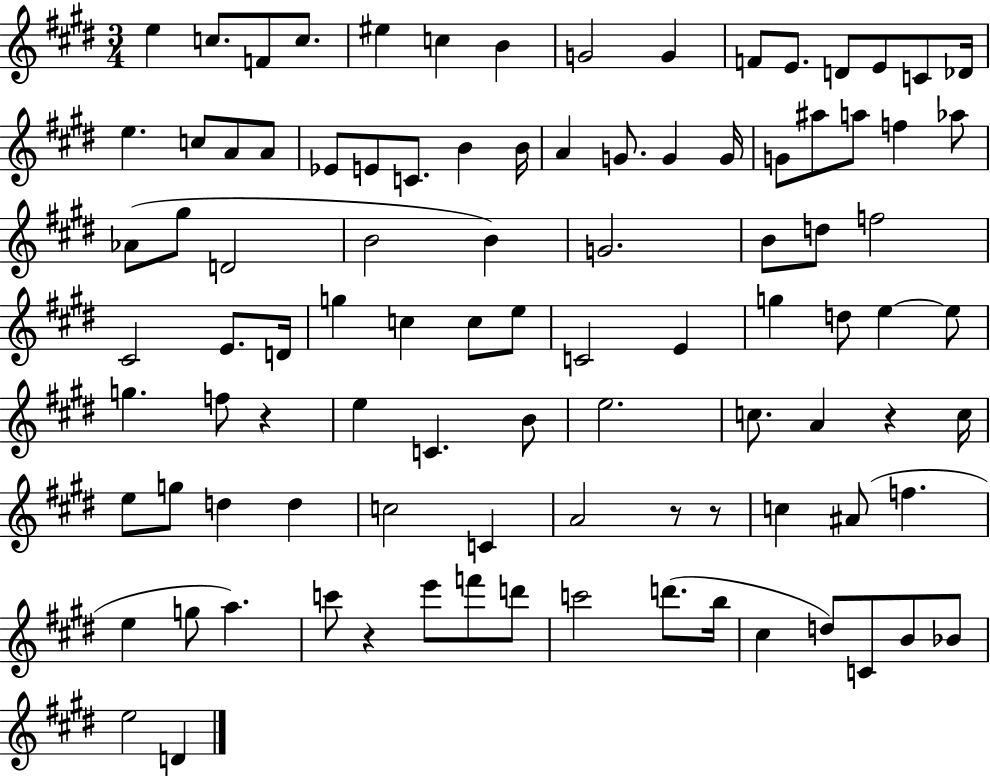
E5/q C5/e. F4/e C5/e. E#5/q C5/q B4/q G4/h G4/q F4/e E4/e. D4/e E4/e C4/e Db4/s E5/q. C5/e A4/e A4/e Eb4/e E4/e C4/e. B4/q B4/s A4/q G4/e. G4/q G4/s G4/e A#5/e A5/e F5/q Ab5/e Ab4/e G#5/e D4/h B4/h B4/q G4/h. B4/e D5/e F5/h C#4/h E4/e. D4/s G5/q C5/q C5/e E5/e C4/h E4/q G5/q D5/e E5/q E5/e G5/q. F5/e R/q E5/q C4/q. B4/e E5/h. C5/e. A4/q R/q C5/s E5/e G5/e D5/q D5/q C5/h C4/q A4/h R/e R/e C5/q A#4/e F5/q. E5/q G5/e A5/q. C6/e R/q E6/e F6/e D6/e C6/h D6/e. B5/s C#5/q D5/e C4/e B4/e Bb4/e E5/h D4/q